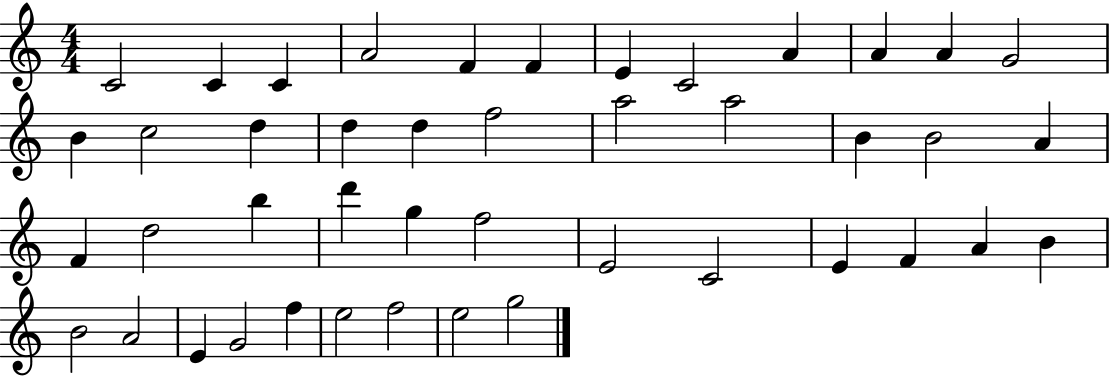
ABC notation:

X:1
T:
M:4/4
L:1/8
K:C
C4 C2 C2 | A4 F2 F2 | E2 C4 A2 | A2 A2 G4 |
B2 c4 d2 | d2 d2 f4 | a4 a4 | B2 B4 A2 |
F2 d4 b2 | d'2 g2 f4 | E4 C4 | E2 F2 A2 B2 |
B4 A4 | E2 G4 f2 | e4 f4 | e4 g4 |]